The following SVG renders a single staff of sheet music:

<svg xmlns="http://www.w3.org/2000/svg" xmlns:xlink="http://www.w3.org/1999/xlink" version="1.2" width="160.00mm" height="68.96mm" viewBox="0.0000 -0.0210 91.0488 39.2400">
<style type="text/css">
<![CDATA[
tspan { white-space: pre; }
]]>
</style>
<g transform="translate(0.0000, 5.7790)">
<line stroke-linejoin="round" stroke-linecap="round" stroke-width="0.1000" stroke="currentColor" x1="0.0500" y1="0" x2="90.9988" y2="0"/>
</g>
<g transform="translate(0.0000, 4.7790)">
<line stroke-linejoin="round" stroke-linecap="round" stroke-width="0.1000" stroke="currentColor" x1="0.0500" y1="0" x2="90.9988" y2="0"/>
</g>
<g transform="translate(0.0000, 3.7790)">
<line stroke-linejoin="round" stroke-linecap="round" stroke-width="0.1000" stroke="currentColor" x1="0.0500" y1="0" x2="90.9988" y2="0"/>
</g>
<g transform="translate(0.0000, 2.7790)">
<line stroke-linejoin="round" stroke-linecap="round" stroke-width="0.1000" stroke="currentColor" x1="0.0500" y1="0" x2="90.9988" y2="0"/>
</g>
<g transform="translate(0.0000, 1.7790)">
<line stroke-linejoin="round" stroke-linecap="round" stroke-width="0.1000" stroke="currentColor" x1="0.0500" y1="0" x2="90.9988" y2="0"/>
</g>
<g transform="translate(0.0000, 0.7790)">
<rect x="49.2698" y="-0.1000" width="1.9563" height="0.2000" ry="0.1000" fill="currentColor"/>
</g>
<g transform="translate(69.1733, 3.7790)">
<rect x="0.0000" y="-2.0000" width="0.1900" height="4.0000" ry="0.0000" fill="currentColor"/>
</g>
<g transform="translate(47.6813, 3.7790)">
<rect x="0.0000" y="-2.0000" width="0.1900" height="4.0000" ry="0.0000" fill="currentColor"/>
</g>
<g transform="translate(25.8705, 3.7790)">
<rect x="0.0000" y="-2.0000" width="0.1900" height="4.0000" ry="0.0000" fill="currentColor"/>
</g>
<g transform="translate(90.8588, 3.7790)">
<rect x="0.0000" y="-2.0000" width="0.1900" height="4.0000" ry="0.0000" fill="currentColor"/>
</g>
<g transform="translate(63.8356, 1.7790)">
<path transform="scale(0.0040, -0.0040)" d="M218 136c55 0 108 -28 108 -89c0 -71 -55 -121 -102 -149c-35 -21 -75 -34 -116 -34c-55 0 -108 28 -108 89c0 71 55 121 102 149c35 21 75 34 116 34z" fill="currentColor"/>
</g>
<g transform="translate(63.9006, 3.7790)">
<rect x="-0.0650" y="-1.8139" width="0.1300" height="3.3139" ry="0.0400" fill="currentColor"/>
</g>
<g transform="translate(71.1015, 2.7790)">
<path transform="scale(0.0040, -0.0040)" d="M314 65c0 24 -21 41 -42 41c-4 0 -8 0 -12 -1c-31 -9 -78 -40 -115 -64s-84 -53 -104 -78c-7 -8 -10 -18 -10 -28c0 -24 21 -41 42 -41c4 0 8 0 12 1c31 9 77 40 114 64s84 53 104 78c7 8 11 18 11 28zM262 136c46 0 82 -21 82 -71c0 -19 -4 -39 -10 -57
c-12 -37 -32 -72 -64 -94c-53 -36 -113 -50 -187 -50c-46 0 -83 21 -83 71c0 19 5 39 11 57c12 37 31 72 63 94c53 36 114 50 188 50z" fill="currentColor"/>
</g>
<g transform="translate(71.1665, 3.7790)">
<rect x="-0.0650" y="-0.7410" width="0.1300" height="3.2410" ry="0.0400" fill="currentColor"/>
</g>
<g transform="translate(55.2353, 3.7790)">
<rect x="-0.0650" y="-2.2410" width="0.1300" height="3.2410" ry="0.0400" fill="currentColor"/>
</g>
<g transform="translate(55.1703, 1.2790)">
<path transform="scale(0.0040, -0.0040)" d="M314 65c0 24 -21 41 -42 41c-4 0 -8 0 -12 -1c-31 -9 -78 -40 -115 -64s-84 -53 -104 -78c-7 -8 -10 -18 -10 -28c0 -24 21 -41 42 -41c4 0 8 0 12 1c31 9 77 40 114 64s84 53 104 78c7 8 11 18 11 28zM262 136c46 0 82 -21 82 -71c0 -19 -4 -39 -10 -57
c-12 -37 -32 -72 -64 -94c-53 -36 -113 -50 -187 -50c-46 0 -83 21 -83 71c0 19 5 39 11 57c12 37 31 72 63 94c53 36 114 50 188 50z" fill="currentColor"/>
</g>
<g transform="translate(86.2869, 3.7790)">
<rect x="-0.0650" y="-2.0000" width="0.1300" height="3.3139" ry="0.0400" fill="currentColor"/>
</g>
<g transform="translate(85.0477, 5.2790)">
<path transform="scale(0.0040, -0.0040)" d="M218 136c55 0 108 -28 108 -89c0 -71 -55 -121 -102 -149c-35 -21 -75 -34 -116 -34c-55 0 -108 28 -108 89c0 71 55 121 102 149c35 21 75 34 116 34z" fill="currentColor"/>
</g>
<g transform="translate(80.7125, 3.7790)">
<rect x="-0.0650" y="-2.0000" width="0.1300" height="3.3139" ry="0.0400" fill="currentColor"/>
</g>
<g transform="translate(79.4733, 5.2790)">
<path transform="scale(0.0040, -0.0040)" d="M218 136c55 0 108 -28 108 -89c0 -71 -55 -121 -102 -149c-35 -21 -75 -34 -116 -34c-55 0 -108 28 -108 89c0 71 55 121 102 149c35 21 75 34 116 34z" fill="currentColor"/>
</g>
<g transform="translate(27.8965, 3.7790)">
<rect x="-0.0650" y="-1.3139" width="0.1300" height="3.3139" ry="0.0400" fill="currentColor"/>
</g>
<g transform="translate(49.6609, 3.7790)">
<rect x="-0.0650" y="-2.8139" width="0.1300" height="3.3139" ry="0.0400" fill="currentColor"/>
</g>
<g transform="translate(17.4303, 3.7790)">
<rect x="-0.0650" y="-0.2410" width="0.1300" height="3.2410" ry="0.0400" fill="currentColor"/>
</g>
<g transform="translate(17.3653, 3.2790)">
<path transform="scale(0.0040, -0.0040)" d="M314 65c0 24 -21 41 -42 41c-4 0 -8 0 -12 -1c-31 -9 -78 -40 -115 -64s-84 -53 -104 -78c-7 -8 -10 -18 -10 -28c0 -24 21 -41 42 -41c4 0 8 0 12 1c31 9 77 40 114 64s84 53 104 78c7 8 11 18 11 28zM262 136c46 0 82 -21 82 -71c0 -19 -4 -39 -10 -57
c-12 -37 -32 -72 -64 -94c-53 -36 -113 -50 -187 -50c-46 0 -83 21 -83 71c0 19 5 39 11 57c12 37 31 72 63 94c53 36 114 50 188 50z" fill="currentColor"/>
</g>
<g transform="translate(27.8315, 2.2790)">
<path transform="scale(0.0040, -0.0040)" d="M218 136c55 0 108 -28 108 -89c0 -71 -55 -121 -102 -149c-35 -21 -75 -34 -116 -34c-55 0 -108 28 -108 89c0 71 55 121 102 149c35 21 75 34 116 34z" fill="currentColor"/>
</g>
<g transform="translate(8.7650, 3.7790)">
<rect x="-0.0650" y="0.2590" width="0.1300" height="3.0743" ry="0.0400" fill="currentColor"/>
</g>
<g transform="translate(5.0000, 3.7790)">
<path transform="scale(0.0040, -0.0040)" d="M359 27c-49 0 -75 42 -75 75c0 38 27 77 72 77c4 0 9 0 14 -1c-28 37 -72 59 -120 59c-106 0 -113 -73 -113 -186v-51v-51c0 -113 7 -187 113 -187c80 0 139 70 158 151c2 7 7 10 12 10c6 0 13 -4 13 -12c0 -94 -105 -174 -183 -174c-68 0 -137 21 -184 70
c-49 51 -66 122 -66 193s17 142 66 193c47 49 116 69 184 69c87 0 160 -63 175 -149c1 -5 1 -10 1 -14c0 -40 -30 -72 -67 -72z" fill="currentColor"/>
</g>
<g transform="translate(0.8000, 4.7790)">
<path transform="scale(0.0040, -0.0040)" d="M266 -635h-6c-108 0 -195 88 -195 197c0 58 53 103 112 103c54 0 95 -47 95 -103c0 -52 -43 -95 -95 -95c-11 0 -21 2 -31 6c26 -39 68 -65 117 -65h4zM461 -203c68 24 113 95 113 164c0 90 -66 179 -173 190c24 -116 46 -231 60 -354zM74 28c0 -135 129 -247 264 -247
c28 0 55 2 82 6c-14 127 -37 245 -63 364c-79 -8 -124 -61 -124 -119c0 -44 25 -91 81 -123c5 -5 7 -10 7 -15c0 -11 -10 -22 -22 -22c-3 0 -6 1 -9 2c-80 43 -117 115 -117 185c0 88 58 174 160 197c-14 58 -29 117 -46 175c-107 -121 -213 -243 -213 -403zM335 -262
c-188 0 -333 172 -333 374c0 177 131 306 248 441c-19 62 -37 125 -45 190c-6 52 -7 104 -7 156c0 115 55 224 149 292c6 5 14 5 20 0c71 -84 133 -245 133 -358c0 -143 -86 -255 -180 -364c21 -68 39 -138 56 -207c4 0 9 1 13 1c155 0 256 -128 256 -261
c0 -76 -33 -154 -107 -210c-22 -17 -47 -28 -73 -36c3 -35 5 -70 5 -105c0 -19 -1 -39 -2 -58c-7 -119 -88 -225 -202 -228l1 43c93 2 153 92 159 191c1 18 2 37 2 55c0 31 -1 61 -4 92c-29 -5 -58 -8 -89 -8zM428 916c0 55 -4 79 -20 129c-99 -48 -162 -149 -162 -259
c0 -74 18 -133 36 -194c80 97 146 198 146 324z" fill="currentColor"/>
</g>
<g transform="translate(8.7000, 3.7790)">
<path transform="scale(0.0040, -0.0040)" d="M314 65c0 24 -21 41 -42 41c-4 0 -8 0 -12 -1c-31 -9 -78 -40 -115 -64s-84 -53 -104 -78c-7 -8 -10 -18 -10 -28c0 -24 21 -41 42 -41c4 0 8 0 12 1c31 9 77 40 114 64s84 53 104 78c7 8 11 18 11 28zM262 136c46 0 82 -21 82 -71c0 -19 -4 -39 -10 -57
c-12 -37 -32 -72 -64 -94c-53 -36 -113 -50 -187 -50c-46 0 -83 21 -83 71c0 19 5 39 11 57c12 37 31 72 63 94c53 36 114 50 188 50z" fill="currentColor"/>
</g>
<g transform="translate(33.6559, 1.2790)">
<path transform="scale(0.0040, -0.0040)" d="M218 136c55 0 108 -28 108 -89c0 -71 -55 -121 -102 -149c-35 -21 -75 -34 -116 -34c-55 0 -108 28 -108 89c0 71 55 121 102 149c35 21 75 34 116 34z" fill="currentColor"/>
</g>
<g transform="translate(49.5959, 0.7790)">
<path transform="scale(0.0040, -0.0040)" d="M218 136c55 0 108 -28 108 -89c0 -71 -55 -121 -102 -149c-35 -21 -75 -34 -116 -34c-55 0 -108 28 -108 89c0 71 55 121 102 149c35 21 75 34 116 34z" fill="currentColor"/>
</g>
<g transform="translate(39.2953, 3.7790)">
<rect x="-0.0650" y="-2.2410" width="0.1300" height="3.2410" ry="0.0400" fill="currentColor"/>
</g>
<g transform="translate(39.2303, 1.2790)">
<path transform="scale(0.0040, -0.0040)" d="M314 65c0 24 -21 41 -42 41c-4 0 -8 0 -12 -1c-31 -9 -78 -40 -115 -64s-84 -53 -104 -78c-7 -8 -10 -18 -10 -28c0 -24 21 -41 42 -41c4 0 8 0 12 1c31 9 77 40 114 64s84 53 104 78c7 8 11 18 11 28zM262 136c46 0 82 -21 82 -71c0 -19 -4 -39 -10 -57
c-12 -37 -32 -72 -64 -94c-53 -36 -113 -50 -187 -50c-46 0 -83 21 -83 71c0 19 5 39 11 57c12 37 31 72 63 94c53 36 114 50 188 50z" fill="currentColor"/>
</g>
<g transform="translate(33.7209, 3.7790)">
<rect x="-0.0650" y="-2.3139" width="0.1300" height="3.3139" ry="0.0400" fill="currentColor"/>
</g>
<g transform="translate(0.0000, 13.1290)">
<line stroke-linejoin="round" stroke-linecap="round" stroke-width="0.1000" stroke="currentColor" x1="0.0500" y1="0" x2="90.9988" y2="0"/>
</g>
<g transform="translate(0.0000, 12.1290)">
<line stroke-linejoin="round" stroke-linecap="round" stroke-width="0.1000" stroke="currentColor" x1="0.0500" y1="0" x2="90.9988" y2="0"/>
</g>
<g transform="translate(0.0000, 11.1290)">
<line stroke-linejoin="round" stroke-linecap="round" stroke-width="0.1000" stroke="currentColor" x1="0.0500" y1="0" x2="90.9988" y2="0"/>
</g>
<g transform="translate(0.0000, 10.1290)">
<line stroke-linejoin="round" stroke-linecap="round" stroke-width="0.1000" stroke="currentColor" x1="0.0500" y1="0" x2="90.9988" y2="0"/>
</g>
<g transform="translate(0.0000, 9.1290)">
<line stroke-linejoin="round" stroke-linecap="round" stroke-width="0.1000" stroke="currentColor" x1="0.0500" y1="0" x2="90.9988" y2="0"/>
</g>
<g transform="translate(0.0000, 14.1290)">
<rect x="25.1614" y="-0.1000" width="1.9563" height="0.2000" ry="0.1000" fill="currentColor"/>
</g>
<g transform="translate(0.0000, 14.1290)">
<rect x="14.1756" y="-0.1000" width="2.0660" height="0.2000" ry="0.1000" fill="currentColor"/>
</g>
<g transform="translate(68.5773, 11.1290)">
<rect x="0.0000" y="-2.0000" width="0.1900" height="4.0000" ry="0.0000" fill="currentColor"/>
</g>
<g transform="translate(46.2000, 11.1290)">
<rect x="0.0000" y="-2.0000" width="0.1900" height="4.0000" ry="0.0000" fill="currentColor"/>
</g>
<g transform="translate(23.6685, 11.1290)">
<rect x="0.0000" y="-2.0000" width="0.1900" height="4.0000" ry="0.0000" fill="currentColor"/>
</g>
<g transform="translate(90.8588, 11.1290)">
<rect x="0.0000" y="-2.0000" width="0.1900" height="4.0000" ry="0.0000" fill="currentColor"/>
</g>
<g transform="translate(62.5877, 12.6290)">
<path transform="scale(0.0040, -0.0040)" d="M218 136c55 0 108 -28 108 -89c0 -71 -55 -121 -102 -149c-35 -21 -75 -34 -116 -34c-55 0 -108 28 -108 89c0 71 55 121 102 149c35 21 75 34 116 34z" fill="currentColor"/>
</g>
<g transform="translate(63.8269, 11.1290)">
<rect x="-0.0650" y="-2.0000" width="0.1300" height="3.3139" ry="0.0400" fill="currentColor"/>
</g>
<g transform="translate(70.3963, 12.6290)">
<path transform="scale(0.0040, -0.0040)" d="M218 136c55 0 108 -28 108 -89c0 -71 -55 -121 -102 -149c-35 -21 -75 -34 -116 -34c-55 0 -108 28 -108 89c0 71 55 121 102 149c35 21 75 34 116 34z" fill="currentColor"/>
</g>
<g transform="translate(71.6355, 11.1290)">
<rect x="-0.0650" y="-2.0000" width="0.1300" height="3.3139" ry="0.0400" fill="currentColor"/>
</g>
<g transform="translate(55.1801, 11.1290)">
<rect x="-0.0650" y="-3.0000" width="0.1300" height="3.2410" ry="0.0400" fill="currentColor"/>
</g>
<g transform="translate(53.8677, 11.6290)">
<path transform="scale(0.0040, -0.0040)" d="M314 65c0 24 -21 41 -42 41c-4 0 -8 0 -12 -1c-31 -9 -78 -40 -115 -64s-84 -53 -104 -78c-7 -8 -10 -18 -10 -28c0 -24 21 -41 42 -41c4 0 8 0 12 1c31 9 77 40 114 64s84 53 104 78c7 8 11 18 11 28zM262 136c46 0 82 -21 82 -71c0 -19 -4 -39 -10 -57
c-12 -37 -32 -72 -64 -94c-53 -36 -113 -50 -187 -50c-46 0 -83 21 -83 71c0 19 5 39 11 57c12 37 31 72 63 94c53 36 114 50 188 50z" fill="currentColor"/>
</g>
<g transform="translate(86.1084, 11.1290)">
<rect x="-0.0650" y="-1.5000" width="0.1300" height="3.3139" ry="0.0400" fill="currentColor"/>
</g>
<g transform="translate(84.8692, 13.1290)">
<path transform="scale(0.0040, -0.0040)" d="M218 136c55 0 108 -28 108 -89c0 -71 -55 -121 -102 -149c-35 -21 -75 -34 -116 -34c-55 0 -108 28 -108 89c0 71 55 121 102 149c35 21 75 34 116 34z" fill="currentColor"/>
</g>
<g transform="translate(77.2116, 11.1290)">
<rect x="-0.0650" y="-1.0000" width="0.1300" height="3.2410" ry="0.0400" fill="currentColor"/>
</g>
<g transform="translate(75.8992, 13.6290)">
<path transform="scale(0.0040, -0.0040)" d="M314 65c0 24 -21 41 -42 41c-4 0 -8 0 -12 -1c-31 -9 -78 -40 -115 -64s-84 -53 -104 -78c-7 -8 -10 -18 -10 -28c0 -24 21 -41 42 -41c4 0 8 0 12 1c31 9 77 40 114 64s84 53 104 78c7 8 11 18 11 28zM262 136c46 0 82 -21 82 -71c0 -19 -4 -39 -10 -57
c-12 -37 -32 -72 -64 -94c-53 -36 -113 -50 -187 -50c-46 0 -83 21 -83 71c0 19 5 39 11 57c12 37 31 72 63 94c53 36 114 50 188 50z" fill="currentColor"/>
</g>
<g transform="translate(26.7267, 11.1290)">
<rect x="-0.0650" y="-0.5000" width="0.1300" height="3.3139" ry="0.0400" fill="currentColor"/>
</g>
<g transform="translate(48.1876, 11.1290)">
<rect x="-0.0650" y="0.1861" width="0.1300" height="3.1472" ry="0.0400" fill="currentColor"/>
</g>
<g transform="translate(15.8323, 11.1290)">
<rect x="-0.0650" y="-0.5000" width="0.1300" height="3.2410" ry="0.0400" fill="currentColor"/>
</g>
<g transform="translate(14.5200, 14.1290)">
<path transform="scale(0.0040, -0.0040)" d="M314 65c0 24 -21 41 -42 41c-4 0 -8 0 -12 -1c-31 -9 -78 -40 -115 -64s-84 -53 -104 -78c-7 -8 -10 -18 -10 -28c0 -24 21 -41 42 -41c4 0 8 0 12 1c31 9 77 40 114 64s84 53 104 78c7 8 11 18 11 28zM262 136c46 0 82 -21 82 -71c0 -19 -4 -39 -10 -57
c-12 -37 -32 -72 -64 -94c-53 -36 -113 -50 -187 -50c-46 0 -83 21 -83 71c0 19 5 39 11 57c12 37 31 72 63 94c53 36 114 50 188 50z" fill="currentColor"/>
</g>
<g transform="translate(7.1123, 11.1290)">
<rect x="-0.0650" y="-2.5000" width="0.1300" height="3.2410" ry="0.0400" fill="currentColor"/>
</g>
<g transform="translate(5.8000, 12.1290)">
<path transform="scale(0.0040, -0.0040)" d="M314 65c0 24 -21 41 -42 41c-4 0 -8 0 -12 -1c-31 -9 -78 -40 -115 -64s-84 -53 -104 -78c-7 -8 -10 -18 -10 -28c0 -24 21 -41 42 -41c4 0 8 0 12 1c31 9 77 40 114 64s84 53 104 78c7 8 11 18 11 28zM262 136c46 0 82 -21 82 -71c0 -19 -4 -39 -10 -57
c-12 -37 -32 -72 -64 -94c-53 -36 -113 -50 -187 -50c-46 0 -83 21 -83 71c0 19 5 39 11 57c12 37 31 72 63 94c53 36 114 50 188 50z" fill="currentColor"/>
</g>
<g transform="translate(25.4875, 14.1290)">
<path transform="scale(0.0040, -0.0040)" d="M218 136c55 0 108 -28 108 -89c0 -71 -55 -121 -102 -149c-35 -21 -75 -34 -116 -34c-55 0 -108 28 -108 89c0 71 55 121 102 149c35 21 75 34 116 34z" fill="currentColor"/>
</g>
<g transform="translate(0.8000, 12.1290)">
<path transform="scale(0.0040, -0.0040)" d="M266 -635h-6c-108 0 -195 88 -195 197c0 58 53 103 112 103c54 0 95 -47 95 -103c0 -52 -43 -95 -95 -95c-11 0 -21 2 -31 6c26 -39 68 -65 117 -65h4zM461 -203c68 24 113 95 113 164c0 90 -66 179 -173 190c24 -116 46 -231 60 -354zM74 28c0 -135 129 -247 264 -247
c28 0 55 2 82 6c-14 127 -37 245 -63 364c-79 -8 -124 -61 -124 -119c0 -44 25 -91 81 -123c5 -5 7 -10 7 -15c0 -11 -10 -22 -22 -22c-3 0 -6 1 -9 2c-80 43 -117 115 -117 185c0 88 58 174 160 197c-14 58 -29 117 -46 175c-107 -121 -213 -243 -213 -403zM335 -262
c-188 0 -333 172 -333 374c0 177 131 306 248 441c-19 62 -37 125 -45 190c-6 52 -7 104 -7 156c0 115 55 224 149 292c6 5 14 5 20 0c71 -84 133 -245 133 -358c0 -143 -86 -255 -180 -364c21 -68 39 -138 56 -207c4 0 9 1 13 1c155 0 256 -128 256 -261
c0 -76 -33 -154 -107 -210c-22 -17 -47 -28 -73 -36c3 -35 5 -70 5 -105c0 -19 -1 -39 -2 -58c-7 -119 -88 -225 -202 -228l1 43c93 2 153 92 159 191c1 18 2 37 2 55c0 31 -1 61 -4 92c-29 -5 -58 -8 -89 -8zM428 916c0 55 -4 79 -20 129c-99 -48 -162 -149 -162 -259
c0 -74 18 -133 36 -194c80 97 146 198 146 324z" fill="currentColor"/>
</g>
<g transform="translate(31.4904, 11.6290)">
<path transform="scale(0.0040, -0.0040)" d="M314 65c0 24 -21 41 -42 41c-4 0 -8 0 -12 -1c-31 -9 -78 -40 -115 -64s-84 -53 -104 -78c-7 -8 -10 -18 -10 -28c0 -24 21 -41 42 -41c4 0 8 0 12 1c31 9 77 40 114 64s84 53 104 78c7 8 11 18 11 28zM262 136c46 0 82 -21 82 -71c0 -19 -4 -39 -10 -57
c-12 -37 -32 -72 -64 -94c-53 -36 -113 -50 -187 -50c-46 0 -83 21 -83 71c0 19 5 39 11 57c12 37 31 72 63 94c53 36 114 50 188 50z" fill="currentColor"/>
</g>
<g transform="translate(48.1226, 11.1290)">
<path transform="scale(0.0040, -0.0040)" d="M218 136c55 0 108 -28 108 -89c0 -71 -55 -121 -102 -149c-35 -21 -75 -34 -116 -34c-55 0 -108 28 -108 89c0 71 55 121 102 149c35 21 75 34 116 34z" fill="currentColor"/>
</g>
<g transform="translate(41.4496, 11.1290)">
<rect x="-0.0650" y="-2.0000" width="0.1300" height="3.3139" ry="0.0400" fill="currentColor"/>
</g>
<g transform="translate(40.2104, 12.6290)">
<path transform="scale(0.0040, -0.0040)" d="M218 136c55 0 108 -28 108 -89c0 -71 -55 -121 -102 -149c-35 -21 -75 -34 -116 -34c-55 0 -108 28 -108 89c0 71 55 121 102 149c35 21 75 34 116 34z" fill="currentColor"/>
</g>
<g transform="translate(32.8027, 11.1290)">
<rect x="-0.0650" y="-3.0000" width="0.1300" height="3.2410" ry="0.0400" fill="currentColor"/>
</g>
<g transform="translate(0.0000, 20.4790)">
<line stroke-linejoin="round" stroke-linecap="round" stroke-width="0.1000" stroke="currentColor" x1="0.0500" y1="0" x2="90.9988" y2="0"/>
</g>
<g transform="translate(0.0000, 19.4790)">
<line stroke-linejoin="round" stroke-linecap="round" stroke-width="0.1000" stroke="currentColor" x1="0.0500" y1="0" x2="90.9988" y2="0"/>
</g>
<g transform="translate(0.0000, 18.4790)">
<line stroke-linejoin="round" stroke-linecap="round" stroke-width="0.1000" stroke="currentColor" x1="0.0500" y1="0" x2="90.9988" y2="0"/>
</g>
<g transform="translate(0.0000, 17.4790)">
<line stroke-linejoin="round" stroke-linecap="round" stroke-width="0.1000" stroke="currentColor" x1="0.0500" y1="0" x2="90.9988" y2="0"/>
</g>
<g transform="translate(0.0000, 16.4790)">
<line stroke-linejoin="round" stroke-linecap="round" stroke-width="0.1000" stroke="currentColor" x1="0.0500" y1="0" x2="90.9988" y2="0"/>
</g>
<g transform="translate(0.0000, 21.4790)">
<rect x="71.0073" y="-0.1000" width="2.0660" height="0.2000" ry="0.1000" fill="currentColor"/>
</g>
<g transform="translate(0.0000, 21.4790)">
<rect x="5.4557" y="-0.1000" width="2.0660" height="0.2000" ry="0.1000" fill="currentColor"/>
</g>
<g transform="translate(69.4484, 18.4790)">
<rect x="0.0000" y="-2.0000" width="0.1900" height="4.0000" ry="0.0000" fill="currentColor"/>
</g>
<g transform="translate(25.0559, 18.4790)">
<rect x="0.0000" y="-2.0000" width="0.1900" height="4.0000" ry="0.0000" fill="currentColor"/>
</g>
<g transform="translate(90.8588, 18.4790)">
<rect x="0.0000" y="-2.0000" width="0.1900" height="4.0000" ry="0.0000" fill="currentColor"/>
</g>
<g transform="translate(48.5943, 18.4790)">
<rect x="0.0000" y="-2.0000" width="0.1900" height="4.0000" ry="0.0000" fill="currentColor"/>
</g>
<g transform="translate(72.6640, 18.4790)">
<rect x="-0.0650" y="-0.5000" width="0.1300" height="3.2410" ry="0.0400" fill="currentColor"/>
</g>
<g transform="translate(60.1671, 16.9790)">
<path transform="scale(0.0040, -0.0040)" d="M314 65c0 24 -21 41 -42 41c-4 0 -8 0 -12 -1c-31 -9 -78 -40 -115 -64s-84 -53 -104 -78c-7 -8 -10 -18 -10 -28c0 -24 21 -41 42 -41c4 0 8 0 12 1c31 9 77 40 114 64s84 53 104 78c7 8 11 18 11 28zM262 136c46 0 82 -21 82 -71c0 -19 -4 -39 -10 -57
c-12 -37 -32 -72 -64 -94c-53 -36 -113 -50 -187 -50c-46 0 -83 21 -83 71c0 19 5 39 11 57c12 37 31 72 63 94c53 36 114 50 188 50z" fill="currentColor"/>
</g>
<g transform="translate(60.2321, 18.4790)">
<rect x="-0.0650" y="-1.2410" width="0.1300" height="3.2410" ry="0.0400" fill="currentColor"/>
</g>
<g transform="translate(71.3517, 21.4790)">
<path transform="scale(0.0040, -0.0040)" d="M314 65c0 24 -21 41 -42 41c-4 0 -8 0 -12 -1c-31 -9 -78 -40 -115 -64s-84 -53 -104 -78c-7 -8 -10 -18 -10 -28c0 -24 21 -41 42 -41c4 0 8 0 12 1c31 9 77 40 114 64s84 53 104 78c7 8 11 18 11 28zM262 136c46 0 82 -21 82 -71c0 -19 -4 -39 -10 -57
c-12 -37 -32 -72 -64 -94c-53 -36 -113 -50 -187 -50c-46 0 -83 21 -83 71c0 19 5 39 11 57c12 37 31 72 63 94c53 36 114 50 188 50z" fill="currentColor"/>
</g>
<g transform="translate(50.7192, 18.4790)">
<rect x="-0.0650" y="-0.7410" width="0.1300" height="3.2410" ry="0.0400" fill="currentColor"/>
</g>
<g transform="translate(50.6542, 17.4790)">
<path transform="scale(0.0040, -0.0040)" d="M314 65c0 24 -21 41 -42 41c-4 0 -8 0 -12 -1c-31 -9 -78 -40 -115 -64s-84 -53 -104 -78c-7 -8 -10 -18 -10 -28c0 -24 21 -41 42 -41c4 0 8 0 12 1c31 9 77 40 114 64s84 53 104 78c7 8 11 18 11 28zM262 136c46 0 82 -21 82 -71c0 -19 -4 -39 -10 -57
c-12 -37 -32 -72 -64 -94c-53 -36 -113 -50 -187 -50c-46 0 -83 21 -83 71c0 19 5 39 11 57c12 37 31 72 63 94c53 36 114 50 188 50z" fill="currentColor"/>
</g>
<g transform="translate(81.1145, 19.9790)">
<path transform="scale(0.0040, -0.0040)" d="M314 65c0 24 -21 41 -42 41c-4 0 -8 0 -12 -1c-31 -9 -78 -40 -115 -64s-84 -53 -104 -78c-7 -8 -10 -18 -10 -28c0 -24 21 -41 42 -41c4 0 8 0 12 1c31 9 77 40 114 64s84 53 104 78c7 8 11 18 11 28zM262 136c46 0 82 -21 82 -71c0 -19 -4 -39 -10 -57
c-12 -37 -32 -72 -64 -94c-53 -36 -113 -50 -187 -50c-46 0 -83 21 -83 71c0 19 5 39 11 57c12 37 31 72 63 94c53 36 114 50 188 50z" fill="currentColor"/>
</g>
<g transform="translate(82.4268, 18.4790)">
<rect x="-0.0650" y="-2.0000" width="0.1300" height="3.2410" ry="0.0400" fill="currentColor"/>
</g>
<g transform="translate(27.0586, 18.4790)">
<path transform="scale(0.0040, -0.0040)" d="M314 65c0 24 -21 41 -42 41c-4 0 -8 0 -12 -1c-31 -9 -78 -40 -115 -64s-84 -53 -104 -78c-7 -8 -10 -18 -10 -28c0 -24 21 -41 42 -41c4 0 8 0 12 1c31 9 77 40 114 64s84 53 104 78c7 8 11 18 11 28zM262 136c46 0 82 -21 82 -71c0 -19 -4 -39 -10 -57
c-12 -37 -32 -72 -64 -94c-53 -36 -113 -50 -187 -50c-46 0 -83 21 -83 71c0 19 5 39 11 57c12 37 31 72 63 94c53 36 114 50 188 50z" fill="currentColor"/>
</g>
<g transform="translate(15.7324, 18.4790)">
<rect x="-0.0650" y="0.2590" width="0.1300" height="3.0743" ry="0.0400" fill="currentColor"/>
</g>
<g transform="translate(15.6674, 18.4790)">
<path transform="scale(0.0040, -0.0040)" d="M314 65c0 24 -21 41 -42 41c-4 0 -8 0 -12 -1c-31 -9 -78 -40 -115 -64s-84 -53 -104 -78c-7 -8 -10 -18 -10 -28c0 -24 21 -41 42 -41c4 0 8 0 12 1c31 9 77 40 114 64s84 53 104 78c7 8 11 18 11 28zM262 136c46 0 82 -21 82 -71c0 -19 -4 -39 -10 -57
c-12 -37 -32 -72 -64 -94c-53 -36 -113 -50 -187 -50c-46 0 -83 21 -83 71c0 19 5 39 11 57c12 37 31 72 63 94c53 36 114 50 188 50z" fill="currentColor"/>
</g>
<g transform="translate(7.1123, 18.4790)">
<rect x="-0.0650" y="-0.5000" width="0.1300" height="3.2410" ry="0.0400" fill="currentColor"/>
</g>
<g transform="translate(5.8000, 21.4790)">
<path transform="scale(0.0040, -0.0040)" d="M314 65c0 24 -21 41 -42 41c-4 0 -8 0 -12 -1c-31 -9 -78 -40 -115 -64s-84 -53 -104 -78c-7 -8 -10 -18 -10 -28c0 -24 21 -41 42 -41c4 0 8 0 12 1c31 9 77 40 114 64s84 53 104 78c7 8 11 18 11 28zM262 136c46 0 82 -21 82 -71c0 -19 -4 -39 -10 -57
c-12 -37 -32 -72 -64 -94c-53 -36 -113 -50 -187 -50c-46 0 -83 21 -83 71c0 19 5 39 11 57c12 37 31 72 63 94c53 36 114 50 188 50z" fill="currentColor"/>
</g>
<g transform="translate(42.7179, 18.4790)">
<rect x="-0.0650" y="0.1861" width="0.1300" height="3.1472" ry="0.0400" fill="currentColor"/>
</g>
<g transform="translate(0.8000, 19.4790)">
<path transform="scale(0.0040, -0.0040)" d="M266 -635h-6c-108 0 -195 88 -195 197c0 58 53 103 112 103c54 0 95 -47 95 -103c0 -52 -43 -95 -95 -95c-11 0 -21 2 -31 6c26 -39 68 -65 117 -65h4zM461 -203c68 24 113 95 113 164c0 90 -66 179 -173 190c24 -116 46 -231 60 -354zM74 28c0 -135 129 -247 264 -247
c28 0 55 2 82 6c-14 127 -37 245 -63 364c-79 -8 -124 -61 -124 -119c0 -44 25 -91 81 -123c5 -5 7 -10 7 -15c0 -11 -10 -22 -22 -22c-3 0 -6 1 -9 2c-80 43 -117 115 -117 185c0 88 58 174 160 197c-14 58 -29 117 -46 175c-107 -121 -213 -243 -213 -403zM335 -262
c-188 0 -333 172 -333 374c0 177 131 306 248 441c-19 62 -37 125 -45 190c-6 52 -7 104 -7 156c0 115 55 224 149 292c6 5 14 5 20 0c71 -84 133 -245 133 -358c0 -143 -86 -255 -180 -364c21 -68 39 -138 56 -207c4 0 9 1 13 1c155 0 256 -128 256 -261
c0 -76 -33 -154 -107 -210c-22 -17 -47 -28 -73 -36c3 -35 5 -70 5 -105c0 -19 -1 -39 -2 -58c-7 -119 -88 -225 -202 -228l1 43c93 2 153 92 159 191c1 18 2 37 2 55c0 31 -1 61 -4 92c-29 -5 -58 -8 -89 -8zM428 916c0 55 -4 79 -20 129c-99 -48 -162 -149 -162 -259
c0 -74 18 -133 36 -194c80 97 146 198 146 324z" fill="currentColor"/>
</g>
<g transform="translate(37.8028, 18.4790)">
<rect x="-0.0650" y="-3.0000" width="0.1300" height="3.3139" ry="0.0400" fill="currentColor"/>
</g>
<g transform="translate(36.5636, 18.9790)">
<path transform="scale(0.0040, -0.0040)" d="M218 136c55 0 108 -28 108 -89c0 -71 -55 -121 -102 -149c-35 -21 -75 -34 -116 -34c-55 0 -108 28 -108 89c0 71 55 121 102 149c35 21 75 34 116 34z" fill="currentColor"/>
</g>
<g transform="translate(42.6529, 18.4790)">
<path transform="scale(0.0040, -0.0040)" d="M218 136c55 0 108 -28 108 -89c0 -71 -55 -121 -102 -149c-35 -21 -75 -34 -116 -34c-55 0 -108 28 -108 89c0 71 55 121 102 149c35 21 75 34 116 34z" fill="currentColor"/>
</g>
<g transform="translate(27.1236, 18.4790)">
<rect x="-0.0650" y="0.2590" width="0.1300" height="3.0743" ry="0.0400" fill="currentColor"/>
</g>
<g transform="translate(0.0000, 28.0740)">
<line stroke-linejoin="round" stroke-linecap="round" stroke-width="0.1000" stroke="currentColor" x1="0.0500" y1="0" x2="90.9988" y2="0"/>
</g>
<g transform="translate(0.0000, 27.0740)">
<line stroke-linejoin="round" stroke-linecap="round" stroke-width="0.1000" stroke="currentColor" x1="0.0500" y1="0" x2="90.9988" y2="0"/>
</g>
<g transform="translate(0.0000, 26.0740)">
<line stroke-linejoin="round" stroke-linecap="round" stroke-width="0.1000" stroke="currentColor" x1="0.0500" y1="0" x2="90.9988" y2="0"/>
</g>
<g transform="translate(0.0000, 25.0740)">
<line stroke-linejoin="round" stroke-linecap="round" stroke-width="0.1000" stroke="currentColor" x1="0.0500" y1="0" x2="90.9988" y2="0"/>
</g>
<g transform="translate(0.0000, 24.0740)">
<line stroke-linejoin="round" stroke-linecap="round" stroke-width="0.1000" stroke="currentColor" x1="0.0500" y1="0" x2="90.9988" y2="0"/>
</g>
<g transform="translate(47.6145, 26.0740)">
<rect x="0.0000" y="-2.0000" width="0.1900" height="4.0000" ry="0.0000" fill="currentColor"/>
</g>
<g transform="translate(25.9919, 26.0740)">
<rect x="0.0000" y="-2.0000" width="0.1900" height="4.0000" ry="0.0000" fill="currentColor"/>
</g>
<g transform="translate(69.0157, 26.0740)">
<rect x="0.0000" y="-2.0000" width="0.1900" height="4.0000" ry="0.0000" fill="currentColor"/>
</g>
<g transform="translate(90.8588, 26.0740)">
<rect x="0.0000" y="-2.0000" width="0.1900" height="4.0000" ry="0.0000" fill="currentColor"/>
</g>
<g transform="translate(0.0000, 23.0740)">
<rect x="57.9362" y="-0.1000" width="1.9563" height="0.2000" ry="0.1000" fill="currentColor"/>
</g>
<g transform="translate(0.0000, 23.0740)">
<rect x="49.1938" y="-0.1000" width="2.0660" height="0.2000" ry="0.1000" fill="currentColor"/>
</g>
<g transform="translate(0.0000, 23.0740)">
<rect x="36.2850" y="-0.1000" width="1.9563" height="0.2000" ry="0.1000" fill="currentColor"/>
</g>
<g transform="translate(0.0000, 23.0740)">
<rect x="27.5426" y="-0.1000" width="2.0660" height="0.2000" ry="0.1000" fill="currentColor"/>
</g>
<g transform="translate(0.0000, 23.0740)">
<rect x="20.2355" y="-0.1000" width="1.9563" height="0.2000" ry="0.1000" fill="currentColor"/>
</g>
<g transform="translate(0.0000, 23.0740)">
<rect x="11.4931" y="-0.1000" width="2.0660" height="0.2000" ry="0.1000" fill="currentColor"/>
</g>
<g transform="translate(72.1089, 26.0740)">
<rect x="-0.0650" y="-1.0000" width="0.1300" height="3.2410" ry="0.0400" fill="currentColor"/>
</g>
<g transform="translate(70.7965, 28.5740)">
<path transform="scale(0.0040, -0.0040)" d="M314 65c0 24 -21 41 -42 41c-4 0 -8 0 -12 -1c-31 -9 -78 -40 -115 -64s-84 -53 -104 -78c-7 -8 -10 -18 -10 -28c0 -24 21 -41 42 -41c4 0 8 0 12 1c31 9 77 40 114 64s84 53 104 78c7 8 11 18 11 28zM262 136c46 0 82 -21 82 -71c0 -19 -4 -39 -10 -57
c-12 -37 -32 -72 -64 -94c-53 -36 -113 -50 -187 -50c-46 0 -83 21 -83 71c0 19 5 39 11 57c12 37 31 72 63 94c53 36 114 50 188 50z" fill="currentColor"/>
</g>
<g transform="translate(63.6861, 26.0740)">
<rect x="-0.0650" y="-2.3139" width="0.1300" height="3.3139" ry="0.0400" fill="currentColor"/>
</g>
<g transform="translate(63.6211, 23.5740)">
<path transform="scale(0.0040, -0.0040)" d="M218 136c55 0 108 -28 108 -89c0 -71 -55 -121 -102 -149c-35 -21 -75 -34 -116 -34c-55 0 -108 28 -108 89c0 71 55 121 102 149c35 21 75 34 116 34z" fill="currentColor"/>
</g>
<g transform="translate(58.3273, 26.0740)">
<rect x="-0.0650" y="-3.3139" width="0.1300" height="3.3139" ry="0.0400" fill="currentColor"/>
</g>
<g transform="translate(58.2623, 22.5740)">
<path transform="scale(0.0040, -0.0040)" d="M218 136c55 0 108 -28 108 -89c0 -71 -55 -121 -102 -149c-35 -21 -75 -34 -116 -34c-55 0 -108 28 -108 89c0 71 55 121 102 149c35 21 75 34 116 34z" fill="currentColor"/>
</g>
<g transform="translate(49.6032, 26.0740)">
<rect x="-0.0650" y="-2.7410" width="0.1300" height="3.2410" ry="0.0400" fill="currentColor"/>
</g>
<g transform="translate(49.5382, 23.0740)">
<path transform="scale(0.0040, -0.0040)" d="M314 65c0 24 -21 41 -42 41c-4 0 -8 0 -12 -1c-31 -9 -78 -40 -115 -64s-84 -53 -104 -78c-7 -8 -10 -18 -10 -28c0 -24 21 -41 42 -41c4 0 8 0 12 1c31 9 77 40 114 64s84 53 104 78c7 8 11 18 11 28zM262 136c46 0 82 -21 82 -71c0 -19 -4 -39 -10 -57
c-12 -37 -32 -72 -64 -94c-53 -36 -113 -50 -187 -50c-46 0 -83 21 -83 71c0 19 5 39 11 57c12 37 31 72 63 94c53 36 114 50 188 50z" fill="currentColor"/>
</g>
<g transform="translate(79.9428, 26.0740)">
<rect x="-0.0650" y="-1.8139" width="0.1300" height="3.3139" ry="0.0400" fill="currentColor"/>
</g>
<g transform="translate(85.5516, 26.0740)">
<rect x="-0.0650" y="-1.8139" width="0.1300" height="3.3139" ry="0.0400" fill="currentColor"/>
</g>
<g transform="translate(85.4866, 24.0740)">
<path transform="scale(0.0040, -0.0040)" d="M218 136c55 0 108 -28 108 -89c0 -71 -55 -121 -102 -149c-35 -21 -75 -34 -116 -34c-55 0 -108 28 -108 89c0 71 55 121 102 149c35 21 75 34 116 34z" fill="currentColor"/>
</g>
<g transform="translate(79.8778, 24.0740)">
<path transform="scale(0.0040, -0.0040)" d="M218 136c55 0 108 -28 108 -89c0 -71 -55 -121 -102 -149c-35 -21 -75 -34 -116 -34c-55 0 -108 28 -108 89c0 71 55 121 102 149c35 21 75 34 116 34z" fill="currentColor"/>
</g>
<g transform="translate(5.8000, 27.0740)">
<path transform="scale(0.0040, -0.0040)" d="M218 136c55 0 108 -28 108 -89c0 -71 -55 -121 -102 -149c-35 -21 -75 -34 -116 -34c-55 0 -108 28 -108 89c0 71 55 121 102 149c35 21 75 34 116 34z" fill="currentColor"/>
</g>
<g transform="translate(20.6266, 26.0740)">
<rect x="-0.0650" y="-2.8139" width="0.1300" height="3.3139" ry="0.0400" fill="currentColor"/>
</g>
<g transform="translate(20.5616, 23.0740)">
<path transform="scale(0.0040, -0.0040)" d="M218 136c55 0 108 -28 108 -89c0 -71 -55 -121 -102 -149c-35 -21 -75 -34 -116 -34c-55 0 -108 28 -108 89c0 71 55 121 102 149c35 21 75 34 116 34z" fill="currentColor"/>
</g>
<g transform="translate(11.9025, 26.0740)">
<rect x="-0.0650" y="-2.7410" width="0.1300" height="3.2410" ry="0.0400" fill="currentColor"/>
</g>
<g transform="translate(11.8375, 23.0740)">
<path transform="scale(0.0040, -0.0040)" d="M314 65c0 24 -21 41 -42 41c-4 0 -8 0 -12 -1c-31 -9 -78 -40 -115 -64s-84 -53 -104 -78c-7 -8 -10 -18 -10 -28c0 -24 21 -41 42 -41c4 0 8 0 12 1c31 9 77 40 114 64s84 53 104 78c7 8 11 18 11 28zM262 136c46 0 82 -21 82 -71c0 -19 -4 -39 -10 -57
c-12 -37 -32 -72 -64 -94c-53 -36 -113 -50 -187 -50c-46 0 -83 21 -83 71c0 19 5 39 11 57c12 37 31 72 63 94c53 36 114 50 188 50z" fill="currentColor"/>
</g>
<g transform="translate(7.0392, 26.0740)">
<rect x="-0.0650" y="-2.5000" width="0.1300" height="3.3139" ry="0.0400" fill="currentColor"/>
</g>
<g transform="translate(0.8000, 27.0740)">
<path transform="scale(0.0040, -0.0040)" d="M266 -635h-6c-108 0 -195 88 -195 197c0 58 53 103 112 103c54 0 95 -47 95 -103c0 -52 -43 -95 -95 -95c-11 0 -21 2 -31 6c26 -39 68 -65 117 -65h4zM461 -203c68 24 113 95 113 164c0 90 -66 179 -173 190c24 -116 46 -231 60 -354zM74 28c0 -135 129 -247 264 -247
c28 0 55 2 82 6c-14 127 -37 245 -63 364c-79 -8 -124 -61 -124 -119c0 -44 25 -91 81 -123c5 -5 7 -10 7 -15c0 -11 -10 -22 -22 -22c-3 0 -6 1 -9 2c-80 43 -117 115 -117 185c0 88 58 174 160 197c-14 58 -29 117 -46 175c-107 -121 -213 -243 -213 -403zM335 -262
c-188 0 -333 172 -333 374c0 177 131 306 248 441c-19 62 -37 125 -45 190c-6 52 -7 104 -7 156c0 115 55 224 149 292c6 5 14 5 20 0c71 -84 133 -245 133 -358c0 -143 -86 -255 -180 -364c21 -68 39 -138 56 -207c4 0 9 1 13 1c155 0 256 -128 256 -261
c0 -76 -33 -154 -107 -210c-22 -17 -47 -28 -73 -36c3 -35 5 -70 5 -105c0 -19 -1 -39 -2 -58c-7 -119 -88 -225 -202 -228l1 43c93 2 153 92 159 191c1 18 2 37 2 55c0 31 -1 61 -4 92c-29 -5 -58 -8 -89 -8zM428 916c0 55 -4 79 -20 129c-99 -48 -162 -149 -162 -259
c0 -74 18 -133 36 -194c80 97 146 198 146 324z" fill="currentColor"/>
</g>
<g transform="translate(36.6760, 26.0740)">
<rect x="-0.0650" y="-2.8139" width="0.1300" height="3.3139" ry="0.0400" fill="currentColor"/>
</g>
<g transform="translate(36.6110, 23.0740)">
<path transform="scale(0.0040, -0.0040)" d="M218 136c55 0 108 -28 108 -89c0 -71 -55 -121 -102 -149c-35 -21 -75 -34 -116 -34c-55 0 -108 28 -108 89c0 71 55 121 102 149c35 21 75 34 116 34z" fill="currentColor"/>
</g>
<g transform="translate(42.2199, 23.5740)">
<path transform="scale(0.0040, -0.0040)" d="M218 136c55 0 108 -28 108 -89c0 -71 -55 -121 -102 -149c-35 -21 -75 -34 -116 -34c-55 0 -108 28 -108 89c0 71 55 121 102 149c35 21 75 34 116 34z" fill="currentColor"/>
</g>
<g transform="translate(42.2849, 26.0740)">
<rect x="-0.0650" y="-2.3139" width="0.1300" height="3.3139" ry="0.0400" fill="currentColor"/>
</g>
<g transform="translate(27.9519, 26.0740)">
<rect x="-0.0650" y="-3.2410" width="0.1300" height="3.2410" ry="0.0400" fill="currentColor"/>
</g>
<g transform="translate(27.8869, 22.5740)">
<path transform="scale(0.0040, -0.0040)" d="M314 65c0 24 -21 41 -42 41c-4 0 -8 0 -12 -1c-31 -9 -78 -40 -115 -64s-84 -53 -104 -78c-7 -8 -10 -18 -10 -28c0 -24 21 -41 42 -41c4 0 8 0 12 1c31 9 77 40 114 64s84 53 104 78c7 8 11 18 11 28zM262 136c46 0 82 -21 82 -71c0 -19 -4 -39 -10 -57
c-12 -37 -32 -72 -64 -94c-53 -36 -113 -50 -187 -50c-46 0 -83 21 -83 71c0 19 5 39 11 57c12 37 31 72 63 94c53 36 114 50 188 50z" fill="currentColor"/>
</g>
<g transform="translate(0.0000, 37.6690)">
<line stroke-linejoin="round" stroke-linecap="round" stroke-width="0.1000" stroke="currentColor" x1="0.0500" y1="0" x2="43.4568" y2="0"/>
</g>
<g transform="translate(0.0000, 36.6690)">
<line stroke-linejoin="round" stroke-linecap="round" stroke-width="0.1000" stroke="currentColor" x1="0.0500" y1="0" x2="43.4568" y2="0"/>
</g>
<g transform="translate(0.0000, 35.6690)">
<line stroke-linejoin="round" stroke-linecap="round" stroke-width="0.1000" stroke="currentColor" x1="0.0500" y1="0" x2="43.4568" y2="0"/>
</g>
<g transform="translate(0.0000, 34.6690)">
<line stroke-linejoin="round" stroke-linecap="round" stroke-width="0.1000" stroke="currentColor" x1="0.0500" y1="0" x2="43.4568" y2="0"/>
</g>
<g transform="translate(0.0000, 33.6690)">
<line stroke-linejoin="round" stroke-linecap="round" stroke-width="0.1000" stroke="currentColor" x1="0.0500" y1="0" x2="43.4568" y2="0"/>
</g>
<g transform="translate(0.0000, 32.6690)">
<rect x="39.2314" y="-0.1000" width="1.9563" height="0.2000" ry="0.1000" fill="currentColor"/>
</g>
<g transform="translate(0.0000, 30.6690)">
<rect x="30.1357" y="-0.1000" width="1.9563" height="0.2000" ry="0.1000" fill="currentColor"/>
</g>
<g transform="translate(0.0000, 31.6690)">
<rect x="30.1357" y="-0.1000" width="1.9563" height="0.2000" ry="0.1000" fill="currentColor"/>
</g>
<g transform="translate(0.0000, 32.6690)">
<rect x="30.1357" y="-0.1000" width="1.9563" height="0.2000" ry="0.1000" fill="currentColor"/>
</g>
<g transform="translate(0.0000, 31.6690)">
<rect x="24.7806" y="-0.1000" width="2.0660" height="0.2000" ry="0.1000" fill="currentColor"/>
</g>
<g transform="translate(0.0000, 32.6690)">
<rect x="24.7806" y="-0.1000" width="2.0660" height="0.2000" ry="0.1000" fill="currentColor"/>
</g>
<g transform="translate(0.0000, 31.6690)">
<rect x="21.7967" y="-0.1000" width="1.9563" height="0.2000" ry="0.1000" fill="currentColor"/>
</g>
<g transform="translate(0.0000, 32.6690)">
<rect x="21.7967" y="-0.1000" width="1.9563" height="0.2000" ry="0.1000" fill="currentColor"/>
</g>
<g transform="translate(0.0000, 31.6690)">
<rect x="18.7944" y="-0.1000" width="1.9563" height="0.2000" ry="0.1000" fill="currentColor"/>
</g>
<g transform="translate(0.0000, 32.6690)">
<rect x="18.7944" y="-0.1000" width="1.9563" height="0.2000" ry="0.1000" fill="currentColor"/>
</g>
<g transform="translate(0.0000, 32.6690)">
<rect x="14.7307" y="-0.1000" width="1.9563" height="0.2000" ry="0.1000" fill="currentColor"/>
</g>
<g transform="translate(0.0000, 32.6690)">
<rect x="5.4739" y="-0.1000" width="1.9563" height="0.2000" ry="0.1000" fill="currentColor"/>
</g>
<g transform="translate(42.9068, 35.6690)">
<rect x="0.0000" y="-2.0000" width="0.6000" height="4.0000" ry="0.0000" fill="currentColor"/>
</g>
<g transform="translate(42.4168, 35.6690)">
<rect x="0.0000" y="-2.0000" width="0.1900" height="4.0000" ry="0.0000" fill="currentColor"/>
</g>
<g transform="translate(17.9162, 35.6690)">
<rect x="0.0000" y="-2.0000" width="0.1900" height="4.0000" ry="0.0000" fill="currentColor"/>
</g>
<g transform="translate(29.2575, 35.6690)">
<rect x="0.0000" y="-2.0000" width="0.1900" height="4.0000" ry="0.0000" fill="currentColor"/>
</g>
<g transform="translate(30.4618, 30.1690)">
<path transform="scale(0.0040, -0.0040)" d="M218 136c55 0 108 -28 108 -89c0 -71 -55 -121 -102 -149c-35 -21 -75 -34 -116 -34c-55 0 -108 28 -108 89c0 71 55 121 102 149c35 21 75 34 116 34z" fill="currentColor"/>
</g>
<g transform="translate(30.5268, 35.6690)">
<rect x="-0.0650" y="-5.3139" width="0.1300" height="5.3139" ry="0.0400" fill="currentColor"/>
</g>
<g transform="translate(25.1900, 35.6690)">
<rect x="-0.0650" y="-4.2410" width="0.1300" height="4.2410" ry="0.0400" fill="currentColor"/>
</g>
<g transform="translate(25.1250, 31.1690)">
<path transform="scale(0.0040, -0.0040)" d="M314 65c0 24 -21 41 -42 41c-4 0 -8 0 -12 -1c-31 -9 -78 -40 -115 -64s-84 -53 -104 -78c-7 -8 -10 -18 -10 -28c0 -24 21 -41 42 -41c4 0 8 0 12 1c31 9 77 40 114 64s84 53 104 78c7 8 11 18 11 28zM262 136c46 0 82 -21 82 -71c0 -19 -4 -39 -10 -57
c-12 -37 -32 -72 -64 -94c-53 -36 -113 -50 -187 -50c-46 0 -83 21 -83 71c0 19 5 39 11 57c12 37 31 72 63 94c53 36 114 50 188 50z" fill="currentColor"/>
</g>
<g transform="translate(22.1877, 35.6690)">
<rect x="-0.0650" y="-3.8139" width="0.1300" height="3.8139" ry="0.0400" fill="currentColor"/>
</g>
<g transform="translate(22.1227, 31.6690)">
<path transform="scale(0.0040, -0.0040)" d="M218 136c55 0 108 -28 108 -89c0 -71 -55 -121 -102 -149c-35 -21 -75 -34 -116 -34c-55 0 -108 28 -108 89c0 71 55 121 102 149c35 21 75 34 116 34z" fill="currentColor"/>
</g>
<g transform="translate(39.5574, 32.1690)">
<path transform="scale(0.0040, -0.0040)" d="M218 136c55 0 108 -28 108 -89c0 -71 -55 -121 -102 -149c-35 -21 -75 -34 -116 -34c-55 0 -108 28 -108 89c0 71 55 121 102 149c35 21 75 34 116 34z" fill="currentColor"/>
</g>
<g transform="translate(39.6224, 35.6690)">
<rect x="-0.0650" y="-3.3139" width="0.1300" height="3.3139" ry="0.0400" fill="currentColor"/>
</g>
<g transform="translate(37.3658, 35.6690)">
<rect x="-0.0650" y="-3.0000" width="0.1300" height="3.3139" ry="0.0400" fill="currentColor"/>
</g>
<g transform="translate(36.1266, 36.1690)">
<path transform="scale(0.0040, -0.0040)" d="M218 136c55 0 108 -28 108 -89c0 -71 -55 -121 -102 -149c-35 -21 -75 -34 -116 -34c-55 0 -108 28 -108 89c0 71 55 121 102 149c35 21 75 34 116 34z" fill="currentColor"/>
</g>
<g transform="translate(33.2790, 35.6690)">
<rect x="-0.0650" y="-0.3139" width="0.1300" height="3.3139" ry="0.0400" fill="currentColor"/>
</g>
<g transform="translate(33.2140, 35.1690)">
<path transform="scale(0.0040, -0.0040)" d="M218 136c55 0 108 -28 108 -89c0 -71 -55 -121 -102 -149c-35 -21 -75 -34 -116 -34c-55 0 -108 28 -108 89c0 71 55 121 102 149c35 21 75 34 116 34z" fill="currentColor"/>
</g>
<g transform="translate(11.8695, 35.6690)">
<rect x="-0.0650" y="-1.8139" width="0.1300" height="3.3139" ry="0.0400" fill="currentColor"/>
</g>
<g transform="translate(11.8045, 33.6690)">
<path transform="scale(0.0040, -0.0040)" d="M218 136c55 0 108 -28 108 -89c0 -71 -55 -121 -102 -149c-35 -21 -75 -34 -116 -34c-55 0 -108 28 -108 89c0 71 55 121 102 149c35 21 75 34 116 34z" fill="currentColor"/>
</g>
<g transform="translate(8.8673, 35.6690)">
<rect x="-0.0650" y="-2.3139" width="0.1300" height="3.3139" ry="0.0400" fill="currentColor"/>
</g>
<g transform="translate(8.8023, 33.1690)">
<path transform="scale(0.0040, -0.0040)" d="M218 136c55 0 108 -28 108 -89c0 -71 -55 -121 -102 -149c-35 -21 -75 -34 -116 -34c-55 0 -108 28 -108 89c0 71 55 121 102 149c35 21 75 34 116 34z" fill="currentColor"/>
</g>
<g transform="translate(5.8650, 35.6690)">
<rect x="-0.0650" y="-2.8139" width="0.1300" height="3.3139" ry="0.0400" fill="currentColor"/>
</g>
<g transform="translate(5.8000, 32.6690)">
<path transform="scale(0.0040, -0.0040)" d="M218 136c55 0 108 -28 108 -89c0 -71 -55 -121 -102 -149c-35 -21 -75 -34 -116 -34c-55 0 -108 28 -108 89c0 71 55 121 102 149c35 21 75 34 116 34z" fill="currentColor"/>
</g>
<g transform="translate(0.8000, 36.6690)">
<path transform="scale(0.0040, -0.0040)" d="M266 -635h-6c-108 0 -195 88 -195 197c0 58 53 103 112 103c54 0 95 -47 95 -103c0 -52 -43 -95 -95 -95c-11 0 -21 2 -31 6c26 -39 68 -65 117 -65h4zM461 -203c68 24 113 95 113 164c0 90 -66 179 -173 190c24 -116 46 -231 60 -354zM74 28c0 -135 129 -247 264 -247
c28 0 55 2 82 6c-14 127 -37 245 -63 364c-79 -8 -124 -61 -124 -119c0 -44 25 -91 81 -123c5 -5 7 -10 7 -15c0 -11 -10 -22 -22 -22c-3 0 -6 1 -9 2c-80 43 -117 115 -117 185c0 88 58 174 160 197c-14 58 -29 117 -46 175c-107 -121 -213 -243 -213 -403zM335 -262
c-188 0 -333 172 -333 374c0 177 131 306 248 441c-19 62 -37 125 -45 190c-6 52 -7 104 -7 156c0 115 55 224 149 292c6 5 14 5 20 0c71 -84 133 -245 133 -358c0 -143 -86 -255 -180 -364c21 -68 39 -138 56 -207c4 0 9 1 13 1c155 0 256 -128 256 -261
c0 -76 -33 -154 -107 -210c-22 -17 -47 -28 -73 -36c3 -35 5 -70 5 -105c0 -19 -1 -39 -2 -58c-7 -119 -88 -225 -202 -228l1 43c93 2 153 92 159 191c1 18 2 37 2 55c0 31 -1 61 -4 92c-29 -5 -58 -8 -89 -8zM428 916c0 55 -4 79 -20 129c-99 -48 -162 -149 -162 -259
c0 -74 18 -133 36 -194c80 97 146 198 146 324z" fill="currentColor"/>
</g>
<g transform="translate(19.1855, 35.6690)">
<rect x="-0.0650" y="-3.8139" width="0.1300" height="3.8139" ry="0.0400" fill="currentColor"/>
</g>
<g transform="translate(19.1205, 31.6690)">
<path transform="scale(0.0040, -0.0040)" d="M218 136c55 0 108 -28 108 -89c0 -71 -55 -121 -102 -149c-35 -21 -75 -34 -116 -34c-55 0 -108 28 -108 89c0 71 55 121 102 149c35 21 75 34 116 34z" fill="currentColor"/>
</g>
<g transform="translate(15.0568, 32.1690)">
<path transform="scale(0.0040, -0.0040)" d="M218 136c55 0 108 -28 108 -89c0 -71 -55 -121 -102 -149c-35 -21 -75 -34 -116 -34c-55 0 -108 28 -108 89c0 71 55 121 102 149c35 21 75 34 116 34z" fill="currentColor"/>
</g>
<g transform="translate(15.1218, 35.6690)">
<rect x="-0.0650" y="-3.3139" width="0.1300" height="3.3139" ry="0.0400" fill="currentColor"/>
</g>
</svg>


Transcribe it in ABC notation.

X:1
T:
M:C
L:1/8
K:C
B4 c4 | e2 g2 g4 | a2 g4 f2 | d4 F2 F2 |
G4 C4 | C2 A4 F2 | B2 A4 F2 | F2 D4 E2 |
C4 B4 | B4 A2 B2 | d4 e4 | C4 F4 |
G2 a4 a2 | b4 a2 g2 | a4 b2 g2 | D4 f2 f2 |
a2 g2 f2 b2 | c'2 c'2 d'4 | f'2 c2 A2 b2 |]